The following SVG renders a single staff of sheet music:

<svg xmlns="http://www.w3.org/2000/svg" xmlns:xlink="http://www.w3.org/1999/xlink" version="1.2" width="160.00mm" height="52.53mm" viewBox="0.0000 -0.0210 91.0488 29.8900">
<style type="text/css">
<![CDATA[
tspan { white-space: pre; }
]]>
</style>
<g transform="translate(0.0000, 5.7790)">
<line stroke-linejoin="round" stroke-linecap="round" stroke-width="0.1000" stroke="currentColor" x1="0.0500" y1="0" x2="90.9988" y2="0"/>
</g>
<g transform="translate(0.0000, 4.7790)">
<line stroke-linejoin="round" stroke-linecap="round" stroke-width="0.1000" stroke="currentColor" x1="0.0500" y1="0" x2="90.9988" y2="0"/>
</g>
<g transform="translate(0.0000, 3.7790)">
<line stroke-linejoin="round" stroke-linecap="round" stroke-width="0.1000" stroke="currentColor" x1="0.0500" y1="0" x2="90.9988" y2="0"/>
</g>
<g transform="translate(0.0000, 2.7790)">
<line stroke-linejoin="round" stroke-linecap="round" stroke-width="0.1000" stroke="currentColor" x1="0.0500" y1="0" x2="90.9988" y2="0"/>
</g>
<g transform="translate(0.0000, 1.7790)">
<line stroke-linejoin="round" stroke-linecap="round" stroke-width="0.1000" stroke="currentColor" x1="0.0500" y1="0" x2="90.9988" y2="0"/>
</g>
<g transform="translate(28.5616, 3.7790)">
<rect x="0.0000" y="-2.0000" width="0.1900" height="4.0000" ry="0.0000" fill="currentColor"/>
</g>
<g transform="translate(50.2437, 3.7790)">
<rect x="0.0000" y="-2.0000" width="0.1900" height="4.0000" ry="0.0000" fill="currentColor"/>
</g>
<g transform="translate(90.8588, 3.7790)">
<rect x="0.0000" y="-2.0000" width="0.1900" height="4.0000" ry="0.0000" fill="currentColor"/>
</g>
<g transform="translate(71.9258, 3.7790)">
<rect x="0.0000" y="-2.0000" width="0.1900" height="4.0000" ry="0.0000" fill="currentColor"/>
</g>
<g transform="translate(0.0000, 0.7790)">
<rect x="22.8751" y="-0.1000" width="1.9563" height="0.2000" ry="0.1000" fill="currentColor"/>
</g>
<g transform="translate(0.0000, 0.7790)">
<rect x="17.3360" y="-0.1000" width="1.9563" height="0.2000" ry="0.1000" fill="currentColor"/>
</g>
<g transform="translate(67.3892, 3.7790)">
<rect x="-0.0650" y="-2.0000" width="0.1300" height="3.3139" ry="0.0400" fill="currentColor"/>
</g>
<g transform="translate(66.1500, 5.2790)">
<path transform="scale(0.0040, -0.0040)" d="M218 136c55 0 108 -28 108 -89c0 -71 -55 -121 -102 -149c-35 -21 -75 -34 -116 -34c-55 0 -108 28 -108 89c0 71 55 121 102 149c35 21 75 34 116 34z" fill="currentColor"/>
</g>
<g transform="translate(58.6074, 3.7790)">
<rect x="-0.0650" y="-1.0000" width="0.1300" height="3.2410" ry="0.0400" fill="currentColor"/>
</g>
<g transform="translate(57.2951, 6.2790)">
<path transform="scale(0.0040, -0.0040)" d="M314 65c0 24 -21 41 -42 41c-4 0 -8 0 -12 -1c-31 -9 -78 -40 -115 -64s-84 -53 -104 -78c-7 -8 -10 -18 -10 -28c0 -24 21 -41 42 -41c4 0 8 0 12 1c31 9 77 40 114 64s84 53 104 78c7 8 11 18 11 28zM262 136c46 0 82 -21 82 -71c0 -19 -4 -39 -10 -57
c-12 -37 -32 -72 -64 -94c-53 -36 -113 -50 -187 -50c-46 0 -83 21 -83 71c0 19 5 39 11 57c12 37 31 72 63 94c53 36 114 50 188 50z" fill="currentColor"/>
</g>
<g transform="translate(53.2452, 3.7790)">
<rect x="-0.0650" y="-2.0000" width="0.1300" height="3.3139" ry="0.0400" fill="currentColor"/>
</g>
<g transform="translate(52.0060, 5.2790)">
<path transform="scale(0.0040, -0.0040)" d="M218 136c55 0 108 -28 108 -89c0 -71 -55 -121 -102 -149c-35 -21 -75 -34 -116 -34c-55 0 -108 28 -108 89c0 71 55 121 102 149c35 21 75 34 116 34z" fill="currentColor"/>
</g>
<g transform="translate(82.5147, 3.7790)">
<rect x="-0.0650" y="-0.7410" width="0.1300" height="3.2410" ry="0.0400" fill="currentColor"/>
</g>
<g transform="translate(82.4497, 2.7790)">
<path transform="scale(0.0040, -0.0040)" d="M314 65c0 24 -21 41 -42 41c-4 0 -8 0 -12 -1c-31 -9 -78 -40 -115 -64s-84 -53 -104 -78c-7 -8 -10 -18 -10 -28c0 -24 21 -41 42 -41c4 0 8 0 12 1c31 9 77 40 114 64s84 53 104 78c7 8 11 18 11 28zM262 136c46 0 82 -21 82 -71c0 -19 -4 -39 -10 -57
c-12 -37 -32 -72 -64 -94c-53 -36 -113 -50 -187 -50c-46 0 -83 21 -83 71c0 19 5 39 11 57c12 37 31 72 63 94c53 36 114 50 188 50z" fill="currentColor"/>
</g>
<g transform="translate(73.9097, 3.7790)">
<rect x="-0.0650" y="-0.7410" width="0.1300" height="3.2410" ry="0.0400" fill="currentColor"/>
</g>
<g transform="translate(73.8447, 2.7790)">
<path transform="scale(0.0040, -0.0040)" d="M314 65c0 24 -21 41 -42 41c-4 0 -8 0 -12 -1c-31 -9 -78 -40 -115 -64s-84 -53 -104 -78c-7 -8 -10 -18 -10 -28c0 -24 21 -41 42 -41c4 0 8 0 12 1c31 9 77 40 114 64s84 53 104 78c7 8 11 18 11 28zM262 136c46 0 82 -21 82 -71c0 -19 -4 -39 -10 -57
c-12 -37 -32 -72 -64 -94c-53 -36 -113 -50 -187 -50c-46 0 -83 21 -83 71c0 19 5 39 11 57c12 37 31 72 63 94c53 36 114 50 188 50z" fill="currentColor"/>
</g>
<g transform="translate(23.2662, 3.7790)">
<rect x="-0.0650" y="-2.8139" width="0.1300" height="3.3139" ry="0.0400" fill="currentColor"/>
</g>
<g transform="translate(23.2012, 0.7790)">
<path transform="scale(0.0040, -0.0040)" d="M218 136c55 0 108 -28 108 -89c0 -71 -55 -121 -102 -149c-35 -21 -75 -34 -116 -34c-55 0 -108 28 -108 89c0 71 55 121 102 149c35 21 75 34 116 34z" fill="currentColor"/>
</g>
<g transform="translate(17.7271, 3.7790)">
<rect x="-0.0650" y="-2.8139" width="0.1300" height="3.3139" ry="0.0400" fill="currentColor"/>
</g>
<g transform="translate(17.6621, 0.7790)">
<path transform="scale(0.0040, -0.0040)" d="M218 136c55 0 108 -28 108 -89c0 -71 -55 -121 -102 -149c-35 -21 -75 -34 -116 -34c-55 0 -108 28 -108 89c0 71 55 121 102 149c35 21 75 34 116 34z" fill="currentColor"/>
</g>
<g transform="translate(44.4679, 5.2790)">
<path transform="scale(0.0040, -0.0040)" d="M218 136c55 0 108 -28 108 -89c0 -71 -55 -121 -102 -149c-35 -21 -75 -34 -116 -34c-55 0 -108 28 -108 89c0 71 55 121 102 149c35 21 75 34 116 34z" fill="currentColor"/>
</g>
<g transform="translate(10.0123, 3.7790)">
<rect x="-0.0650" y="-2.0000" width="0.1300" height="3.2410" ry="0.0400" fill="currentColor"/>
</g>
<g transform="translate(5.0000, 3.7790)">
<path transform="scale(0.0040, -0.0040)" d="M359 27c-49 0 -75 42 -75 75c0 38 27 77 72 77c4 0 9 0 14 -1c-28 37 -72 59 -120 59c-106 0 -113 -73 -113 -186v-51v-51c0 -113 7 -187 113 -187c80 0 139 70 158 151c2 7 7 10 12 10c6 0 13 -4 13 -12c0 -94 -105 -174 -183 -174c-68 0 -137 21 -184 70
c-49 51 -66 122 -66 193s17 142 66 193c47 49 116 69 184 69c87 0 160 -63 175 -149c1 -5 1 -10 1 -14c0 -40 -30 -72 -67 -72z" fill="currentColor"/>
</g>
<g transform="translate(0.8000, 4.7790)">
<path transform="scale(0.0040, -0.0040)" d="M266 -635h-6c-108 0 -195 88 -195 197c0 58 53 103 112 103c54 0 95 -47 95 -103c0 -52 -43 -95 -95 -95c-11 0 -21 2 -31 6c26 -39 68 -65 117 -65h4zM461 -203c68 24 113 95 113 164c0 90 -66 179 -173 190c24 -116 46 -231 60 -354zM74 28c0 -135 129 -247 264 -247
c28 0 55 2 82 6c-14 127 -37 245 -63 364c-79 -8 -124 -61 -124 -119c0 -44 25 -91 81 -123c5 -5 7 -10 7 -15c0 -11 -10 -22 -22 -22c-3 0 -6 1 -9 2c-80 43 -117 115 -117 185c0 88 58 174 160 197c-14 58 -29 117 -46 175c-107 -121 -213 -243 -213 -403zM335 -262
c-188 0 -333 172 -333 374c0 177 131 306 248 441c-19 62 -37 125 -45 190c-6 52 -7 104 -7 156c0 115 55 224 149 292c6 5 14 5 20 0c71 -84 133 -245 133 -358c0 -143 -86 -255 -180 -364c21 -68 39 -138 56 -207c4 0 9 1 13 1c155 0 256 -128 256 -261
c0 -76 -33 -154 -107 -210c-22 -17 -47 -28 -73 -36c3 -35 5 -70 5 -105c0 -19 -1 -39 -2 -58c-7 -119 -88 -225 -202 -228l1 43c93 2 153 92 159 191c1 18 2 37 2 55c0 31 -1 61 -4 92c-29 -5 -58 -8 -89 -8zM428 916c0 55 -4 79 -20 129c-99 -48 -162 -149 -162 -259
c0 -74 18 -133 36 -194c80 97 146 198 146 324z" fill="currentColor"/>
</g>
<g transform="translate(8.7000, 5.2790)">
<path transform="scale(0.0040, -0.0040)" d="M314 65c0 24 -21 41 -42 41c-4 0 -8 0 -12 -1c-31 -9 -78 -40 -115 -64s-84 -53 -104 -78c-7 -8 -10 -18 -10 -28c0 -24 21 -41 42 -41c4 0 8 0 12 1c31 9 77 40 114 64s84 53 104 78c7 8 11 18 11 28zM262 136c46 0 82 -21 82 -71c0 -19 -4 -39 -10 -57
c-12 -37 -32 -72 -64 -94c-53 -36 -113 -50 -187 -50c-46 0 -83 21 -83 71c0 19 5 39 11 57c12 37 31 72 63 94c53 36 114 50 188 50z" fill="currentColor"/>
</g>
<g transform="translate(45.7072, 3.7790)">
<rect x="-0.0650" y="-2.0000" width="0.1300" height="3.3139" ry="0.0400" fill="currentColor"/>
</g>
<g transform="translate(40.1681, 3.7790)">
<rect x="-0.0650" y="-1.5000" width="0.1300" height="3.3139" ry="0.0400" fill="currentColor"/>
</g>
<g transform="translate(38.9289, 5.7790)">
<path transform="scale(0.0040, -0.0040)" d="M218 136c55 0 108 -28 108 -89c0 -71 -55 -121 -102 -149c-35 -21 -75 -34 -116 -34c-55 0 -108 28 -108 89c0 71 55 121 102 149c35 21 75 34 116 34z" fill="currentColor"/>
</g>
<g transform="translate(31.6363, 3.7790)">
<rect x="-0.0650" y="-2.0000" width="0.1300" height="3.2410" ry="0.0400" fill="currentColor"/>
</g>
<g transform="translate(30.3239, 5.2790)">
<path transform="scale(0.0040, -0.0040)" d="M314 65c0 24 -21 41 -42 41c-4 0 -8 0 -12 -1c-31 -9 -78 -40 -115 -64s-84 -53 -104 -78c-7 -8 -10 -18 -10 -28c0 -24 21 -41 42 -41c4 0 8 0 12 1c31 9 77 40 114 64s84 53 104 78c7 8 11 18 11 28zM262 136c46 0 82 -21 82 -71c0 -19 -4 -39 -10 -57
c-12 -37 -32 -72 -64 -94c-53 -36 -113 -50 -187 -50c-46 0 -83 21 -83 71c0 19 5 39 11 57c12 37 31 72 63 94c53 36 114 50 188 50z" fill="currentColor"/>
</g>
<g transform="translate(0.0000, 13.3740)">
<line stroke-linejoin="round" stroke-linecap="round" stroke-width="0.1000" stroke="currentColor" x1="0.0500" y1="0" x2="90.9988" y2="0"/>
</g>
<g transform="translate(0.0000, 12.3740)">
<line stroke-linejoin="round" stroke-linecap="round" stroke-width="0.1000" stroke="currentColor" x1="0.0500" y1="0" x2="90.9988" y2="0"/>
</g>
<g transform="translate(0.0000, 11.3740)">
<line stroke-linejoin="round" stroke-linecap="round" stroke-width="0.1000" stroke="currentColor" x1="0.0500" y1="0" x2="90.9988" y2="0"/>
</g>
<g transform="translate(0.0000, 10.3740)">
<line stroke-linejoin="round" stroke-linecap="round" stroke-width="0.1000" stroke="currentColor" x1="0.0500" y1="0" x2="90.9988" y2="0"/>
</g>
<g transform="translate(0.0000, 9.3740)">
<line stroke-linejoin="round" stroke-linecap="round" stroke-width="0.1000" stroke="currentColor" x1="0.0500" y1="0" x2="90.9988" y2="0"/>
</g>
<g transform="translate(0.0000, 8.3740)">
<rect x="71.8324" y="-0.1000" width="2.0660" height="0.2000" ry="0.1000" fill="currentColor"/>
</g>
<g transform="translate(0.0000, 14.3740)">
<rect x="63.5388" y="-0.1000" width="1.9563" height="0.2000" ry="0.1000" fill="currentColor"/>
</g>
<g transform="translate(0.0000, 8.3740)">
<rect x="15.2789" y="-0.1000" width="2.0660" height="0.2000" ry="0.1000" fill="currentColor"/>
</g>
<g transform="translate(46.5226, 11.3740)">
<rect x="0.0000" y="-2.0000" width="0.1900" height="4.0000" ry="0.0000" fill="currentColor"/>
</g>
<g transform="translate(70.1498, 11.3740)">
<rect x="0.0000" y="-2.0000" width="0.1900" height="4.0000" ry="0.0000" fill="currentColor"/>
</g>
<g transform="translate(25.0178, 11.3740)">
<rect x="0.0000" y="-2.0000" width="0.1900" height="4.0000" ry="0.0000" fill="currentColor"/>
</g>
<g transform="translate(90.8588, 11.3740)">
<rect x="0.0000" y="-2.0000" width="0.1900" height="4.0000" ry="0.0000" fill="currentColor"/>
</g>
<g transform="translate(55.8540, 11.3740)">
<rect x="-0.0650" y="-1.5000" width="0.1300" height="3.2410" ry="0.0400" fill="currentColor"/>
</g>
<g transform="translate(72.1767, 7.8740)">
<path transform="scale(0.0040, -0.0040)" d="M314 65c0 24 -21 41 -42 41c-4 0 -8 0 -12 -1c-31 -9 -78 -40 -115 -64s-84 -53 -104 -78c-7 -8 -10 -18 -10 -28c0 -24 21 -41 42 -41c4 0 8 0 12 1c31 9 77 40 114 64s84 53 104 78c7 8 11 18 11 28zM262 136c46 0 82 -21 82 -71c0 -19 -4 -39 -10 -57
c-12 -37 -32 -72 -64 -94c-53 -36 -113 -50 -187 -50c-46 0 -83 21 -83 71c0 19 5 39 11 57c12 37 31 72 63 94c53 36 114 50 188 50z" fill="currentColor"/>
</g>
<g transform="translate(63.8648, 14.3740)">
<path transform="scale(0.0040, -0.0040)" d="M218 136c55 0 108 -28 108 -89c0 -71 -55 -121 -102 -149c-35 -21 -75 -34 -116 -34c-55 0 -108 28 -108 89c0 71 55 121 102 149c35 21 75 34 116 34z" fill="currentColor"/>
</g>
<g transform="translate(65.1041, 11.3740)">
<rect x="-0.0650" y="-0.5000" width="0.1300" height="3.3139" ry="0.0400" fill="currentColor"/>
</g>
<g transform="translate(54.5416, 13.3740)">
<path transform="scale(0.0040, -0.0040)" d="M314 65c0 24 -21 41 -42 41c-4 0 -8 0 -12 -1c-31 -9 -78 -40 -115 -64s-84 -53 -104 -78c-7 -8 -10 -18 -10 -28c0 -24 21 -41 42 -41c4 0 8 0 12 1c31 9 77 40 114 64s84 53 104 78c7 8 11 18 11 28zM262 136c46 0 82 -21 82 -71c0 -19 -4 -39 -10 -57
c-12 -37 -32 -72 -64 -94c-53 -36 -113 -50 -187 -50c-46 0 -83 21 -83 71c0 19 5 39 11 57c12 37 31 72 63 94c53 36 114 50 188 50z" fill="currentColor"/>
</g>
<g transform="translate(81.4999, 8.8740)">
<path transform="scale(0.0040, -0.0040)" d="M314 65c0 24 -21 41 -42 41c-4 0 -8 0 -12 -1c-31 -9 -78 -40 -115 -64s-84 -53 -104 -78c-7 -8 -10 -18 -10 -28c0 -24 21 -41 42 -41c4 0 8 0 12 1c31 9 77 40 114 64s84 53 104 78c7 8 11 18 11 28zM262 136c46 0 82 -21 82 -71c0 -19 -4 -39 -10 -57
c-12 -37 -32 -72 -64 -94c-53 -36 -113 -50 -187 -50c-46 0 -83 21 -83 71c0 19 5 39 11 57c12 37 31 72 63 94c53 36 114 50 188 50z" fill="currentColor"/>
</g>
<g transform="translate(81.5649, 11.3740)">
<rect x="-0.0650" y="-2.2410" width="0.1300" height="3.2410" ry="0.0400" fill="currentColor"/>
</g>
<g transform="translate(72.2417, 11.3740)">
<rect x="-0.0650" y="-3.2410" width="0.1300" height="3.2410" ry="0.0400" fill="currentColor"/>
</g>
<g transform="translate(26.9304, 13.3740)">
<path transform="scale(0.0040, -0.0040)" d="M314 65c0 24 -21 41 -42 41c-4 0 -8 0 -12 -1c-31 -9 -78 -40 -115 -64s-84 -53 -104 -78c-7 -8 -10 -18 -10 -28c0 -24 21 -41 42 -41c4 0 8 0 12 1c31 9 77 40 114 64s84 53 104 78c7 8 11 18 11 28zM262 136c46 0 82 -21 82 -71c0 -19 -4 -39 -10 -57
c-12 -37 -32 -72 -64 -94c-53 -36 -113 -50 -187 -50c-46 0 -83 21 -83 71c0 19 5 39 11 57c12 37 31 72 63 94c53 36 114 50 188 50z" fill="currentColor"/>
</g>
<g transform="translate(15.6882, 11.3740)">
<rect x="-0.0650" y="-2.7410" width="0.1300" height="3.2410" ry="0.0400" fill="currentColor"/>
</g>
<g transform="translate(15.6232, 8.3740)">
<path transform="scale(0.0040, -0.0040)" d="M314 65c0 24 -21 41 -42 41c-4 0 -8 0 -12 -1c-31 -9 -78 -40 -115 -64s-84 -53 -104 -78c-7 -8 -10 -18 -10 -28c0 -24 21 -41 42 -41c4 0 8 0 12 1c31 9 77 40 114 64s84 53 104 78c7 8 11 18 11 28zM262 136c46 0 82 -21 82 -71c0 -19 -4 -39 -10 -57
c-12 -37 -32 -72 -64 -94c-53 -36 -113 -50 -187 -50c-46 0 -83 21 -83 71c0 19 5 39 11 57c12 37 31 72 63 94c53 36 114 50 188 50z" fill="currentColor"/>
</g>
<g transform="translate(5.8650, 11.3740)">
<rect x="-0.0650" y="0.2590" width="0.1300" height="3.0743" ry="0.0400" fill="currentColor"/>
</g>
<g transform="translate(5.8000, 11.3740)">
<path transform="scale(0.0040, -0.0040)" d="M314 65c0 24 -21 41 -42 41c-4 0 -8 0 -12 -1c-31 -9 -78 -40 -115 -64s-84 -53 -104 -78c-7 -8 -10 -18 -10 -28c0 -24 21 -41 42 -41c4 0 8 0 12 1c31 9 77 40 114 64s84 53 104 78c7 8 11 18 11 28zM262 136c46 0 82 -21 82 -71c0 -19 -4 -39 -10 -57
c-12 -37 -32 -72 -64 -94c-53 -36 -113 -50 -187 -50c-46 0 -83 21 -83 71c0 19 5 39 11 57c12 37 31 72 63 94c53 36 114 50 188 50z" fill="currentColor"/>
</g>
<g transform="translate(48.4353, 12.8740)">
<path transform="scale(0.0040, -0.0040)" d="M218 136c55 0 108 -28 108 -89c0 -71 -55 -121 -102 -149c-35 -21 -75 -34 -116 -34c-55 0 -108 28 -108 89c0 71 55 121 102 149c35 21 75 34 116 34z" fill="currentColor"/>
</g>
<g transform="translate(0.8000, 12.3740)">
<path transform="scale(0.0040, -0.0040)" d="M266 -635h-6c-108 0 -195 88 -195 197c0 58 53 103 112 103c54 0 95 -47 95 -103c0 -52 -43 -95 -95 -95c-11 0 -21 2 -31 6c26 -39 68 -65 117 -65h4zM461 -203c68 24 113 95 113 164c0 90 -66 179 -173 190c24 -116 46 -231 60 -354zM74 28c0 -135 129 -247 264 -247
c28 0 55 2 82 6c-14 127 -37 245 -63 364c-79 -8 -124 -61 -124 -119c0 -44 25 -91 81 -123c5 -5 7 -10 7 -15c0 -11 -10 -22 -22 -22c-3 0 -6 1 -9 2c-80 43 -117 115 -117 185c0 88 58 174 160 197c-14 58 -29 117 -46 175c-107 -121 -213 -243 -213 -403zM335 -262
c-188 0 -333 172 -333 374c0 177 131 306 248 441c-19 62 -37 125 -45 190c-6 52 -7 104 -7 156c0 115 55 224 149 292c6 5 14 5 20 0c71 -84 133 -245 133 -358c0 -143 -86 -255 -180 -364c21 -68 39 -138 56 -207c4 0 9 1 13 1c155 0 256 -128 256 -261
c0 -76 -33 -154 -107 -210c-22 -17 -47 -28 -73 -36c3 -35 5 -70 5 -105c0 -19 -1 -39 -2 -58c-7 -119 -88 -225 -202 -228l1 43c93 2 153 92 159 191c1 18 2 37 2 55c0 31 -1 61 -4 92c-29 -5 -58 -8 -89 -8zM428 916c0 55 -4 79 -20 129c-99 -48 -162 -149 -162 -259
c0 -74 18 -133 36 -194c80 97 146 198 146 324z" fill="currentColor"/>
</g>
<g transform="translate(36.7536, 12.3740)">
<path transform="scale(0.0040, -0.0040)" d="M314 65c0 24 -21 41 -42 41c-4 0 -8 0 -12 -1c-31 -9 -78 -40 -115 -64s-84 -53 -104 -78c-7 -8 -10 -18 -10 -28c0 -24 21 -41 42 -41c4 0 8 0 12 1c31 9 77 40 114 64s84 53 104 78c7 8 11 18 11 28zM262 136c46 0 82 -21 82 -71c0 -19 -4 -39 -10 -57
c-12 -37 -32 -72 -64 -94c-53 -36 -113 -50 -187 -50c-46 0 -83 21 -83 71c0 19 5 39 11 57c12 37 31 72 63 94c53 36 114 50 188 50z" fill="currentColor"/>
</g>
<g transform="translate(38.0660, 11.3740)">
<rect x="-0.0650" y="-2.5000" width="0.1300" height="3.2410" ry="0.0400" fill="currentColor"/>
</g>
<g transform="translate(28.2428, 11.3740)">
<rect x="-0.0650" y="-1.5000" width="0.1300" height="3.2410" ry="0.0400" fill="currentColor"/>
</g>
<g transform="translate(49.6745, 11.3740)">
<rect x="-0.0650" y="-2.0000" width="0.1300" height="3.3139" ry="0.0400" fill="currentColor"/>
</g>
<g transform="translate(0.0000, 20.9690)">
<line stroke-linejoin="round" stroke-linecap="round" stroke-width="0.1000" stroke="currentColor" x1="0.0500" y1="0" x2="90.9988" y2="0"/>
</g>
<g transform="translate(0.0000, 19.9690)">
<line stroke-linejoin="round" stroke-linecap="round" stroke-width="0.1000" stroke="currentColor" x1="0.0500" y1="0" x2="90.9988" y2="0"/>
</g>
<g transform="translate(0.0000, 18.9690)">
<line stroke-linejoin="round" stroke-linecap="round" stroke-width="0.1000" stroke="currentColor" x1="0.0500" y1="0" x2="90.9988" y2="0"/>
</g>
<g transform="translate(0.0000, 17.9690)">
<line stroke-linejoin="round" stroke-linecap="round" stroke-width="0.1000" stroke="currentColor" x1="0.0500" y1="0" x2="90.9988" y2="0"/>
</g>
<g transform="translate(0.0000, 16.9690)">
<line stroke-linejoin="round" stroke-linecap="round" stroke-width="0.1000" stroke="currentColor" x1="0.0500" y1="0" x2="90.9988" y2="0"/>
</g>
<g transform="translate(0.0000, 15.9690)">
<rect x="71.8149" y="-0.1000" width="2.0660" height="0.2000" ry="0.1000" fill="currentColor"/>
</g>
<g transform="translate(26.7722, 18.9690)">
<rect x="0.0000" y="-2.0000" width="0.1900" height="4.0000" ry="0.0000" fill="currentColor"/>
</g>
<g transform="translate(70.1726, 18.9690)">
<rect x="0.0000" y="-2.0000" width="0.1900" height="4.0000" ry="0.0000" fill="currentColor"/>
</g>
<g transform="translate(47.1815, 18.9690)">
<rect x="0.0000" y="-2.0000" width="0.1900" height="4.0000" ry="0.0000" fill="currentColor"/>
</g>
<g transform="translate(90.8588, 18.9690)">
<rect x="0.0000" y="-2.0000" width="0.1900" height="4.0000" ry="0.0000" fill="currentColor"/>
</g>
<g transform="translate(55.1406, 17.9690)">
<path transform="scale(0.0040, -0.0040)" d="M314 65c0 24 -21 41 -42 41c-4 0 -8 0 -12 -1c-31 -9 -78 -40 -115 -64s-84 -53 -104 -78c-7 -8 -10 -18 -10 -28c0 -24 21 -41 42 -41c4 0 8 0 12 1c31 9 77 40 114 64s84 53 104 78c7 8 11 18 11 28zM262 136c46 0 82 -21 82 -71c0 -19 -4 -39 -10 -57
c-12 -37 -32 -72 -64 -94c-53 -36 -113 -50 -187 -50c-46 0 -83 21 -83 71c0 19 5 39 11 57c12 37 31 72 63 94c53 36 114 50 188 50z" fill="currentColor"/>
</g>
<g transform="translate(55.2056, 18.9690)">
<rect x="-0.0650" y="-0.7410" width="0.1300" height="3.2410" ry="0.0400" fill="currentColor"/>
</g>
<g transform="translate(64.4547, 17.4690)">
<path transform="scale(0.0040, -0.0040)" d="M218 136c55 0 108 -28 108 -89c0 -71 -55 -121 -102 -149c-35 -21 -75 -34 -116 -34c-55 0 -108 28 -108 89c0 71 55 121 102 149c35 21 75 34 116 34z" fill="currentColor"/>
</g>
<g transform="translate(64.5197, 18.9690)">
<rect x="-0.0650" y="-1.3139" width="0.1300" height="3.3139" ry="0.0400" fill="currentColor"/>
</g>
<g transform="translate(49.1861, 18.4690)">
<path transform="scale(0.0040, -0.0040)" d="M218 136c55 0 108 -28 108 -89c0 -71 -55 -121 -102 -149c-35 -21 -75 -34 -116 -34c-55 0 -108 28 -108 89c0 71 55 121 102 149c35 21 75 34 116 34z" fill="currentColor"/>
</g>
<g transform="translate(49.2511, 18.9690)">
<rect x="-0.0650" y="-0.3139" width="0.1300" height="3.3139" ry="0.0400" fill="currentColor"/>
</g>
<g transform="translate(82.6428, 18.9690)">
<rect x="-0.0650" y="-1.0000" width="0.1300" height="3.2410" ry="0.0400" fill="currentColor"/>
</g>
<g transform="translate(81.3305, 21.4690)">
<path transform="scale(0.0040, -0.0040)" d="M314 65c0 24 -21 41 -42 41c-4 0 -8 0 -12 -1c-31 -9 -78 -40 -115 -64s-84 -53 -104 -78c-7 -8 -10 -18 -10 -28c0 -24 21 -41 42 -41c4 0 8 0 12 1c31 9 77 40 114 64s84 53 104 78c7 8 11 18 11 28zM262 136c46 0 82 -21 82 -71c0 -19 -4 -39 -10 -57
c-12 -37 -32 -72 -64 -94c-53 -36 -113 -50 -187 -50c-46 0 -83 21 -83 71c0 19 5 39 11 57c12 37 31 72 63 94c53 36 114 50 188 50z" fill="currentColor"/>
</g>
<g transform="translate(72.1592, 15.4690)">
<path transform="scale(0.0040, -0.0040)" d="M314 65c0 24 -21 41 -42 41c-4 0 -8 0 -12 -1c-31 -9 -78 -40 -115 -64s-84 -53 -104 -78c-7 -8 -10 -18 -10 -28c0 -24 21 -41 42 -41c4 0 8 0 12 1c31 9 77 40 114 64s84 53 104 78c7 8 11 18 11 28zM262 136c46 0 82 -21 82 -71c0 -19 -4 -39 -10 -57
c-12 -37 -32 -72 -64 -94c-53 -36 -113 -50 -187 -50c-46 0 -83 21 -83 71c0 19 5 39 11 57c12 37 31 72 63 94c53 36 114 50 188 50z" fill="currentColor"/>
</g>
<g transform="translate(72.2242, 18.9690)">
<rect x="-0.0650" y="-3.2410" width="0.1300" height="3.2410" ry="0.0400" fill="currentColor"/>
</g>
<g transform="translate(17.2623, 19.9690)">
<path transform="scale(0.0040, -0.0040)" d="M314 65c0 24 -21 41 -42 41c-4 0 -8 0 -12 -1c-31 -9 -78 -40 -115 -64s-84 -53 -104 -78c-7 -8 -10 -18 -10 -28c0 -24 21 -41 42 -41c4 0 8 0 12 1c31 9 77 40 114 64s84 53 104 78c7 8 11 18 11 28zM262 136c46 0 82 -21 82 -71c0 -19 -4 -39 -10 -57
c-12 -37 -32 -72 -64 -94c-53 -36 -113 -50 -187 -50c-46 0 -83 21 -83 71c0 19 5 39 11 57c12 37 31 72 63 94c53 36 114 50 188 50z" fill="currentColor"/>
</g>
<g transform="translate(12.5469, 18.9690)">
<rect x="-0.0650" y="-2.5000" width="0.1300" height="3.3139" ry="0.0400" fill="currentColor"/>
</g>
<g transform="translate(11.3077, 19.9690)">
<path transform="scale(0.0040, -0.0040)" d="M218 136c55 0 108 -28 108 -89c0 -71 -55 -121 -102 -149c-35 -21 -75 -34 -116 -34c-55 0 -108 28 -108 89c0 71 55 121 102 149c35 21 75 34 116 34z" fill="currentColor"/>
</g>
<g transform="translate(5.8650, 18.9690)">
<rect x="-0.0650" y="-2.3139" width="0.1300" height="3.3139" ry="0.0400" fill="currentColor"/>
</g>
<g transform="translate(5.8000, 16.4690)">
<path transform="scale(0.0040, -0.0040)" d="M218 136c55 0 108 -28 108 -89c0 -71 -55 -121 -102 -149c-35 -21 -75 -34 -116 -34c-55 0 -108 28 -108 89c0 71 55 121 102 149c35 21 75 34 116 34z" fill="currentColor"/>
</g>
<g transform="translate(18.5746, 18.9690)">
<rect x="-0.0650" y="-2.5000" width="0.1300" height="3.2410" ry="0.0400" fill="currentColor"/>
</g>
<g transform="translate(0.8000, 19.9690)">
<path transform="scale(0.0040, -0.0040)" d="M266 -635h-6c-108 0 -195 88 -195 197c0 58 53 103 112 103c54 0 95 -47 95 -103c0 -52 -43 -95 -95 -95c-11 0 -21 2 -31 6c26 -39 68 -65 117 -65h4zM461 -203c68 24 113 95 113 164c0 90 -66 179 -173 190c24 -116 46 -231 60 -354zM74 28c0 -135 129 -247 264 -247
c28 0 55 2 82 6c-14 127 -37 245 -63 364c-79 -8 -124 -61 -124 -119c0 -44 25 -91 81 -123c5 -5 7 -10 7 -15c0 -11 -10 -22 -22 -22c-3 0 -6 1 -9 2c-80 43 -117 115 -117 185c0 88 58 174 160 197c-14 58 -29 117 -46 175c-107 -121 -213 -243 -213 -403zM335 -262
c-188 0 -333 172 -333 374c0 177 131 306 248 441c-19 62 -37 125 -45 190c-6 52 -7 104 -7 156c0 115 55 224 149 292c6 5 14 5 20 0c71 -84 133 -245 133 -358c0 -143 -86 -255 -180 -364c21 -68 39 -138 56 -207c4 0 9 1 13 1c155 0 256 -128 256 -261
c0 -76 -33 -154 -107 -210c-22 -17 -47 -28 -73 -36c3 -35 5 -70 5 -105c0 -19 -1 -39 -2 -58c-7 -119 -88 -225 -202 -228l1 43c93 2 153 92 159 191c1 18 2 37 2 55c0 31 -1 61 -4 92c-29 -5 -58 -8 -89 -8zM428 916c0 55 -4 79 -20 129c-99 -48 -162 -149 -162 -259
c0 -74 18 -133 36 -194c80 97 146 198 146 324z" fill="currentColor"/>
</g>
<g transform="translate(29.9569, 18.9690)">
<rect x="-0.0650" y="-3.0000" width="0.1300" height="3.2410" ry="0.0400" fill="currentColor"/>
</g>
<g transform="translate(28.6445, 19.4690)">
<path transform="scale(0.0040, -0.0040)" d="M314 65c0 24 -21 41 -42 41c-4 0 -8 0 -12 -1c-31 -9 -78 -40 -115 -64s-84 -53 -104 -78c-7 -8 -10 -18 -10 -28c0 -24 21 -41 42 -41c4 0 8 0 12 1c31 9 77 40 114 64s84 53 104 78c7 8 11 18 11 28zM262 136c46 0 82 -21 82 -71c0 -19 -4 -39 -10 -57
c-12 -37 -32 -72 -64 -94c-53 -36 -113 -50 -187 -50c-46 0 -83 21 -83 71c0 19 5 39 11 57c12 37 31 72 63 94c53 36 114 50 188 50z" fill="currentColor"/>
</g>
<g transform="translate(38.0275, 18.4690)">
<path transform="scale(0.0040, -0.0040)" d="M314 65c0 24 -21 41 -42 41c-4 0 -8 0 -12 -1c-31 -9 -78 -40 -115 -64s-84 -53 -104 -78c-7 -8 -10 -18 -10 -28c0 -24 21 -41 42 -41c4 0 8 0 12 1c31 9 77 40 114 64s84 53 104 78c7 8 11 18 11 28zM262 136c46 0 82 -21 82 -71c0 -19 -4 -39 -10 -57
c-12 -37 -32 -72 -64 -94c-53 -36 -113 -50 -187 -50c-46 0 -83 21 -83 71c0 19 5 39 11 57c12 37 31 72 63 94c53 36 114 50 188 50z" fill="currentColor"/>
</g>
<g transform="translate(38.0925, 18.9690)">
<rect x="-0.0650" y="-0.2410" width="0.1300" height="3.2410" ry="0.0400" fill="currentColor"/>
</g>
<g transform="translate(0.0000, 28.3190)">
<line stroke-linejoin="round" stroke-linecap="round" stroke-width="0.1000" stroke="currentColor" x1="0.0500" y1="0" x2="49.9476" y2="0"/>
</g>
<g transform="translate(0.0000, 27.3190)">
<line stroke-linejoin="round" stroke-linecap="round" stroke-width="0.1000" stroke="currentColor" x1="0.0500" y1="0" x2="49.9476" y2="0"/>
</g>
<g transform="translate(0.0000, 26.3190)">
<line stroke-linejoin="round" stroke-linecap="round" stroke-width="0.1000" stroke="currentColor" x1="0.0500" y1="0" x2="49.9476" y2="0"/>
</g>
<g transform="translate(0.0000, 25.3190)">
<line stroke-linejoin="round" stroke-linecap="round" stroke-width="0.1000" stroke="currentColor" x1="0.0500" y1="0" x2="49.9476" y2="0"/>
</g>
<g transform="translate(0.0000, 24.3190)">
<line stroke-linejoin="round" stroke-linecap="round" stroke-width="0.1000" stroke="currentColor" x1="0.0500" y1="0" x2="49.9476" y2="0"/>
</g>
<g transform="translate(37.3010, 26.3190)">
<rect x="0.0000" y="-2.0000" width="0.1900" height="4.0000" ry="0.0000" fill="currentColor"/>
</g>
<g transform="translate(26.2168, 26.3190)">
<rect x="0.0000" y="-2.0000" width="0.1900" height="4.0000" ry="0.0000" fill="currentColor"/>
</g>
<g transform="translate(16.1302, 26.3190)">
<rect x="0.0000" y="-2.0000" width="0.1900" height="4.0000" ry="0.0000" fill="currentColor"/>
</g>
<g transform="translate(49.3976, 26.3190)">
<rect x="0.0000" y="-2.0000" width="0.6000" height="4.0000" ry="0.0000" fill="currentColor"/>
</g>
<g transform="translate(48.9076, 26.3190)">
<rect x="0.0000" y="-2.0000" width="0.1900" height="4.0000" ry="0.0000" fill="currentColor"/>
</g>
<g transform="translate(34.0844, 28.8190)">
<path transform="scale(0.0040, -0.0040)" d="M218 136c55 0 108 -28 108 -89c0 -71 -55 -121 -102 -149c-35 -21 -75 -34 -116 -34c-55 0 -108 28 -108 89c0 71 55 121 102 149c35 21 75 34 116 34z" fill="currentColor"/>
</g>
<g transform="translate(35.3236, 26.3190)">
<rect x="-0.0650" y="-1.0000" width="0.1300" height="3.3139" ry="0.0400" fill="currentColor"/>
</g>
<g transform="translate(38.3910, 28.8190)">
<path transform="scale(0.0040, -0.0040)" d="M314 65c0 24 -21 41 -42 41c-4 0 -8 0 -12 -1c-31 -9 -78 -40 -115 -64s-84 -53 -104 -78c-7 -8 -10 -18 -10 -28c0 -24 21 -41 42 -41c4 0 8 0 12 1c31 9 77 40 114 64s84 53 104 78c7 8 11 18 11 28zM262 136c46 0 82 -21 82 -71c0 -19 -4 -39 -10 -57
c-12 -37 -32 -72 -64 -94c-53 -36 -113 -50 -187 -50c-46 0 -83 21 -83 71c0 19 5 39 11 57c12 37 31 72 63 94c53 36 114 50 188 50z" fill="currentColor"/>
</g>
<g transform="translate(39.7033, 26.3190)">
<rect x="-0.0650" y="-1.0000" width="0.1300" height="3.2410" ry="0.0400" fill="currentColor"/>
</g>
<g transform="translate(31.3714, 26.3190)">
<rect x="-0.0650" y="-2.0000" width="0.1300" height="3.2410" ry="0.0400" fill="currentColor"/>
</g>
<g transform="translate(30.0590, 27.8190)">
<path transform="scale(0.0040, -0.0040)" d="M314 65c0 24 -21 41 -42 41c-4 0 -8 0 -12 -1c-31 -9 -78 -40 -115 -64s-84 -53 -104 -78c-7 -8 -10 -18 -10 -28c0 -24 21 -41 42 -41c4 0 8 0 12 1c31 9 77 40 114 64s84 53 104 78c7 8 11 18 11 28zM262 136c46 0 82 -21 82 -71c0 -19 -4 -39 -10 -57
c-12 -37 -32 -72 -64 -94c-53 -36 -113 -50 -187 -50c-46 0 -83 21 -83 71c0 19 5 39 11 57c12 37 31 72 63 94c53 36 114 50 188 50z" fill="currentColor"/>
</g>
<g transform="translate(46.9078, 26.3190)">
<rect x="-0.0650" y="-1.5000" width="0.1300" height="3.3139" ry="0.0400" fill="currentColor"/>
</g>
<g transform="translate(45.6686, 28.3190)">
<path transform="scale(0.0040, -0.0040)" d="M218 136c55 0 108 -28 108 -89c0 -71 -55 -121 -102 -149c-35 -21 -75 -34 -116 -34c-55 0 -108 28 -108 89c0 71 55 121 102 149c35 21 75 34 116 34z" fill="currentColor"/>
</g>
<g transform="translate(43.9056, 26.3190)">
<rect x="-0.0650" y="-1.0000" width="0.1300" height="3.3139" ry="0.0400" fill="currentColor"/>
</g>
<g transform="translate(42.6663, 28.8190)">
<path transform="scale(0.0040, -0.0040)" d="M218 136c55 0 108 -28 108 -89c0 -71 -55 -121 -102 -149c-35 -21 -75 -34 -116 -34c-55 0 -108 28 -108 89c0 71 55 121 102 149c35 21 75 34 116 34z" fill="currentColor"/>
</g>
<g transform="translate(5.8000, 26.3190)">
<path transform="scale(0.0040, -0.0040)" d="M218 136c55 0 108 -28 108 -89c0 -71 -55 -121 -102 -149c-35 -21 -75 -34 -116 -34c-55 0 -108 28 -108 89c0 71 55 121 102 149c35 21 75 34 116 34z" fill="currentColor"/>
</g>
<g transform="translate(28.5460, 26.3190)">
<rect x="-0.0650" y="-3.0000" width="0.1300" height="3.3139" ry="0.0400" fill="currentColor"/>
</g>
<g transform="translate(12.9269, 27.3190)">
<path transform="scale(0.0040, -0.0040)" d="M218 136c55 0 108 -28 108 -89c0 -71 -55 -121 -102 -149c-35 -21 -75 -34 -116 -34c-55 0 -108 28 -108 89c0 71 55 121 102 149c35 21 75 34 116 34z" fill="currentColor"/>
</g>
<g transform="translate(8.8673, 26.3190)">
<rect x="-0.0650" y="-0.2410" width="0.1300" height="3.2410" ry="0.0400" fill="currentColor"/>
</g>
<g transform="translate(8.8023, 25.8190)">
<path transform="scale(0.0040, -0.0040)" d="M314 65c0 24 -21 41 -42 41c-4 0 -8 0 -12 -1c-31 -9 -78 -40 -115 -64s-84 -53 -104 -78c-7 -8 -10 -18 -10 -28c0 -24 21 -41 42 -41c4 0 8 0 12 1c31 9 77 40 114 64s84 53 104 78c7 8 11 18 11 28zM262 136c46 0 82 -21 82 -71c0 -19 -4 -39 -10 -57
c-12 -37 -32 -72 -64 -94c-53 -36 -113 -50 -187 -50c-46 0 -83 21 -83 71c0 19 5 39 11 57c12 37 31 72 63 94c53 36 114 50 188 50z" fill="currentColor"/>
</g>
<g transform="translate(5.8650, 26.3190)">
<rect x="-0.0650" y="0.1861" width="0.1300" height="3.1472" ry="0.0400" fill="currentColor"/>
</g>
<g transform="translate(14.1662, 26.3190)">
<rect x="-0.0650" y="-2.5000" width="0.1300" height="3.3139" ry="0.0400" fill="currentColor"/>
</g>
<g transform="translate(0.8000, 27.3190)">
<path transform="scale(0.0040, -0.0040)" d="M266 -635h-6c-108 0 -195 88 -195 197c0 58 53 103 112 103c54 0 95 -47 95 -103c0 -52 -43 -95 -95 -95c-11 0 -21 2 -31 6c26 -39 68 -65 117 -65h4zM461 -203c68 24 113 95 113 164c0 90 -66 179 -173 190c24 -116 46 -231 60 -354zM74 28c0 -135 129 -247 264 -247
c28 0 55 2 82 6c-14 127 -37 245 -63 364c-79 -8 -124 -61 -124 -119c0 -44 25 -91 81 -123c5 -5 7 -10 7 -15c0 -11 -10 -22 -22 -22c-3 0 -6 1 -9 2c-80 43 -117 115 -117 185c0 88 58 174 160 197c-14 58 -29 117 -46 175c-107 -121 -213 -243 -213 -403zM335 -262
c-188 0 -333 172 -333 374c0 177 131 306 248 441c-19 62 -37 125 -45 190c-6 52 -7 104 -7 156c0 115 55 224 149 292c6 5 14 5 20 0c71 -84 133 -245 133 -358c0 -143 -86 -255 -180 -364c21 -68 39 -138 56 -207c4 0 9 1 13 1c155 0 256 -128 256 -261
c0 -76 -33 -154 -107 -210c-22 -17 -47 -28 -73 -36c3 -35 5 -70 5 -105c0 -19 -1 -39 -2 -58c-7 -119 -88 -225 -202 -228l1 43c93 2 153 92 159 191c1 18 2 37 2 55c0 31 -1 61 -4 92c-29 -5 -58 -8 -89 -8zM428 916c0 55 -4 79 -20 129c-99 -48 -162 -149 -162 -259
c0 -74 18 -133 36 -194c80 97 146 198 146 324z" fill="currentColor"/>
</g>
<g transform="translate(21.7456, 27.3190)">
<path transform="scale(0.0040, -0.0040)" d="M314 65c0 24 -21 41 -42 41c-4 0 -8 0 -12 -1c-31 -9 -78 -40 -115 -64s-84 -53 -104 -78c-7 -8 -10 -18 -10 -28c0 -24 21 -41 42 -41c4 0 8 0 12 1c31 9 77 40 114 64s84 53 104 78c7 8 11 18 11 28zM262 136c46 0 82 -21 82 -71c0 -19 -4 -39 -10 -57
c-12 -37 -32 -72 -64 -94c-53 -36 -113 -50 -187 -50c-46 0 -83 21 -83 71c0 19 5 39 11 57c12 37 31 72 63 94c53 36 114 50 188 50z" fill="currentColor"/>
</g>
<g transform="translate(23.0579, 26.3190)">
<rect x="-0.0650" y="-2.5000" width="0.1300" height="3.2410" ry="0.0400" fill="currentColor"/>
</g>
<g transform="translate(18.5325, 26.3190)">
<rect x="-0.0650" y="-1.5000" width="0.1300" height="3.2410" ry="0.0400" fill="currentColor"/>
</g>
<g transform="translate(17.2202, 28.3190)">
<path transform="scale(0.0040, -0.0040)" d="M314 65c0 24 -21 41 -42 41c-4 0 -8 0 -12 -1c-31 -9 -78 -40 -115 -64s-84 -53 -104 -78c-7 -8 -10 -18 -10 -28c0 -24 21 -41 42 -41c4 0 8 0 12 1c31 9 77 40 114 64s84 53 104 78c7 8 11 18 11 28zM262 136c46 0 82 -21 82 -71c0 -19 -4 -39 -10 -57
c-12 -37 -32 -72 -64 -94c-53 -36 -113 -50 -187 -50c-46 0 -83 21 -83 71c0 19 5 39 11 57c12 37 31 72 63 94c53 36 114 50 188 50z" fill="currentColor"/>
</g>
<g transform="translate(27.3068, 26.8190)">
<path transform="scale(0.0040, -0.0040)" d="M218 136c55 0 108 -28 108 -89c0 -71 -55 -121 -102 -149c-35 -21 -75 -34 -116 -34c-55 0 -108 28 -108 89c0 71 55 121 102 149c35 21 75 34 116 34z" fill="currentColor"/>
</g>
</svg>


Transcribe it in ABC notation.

X:1
T:
M:C
L:1/8
K:C
F4 a2 a2 | F4 E2 F2 | F2 D4 F2 | d4 d4 |
B4 a4 | E4 G4 | F2 E4 C2 | b4 g4 |
g2 G2 G4 | A4 c4 | c2 d4 e2 | b4 D4 |
B2 c4 G2 | E4 G4 | A2 F4 D2 | D4 D2 E2 |]